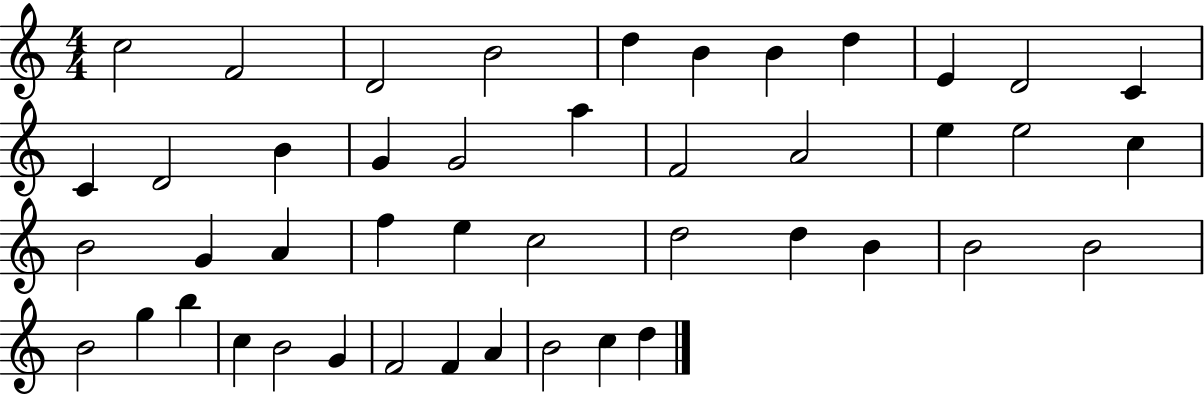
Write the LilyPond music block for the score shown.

{
  \clef treble
  \numericTimeSignature
  \time 4/4
  \key c \major
  c''2 f'2 | d'2 b'2 | d''4 b'4 b'4 d''4 | e'4 d'2 c'4 | \break c'4 d'2 b'4 | g'4 g'2 a''4 | f'2 a'2 | e''4 e''2 c''4 | \break b'2 g'4 a'4 | f''4 e''4 c''2 | d''2 d''4 b'4 | b'2 b'2 | \break b'2 g''4 b''4 | c''4 b'2 g'4 | f'2 f'4 a'4 | b'2 c''4 d''4 | \break \bar "|."
}